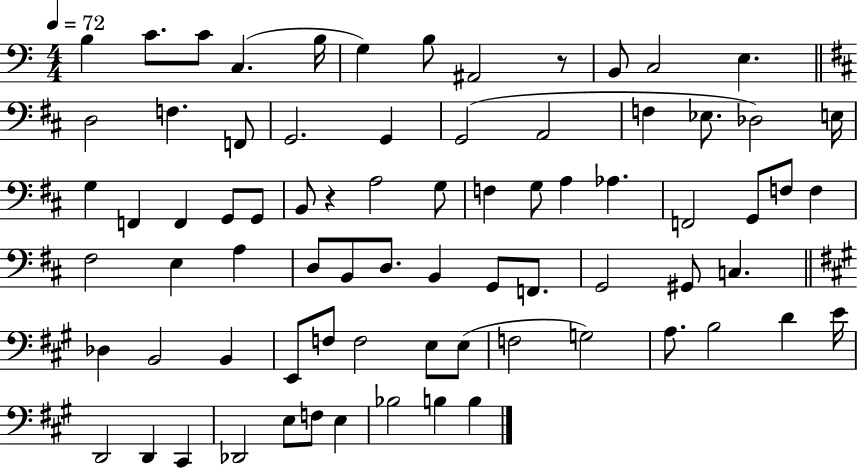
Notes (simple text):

B3/q C4/e. C4/e C3/q. B3/s G3/q B3/e A#2/h R/e B2/e C3/h E3/q. D3/h F3/q. F2/e G2/h. G2/q G2/h A2/h F3/q Eb3/e. Db3/h E3/s G3/q F2/q F2/q G2/e G2/e B2/e R/q A3/h G3/e F3/q G3/e A3/q Ab3/q. F2/h G2/e F3/e F3/q F#3/h E3/q A3/q D3/e B2/e D3/e. B2/q G2/e F2/e. G2/h G#2/e C3/q. Db3/q B2/h B2/q E2/e F3/e F3/h E3/e E3/e F3/h G3/h A3/e. B3/h D4/q E4/s D2/h D2/q C#2/q Db2/h E3/e F3/e E3/q Bb3/h B3/q B3/q